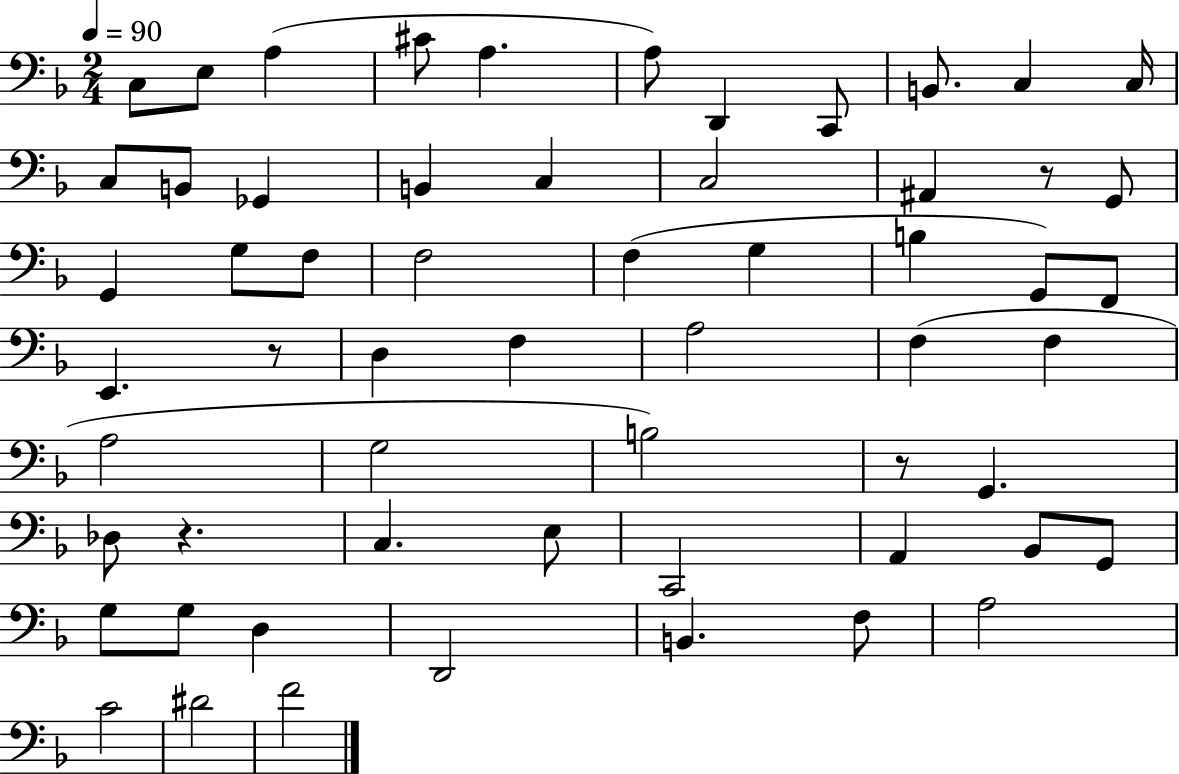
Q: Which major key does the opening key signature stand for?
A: F major